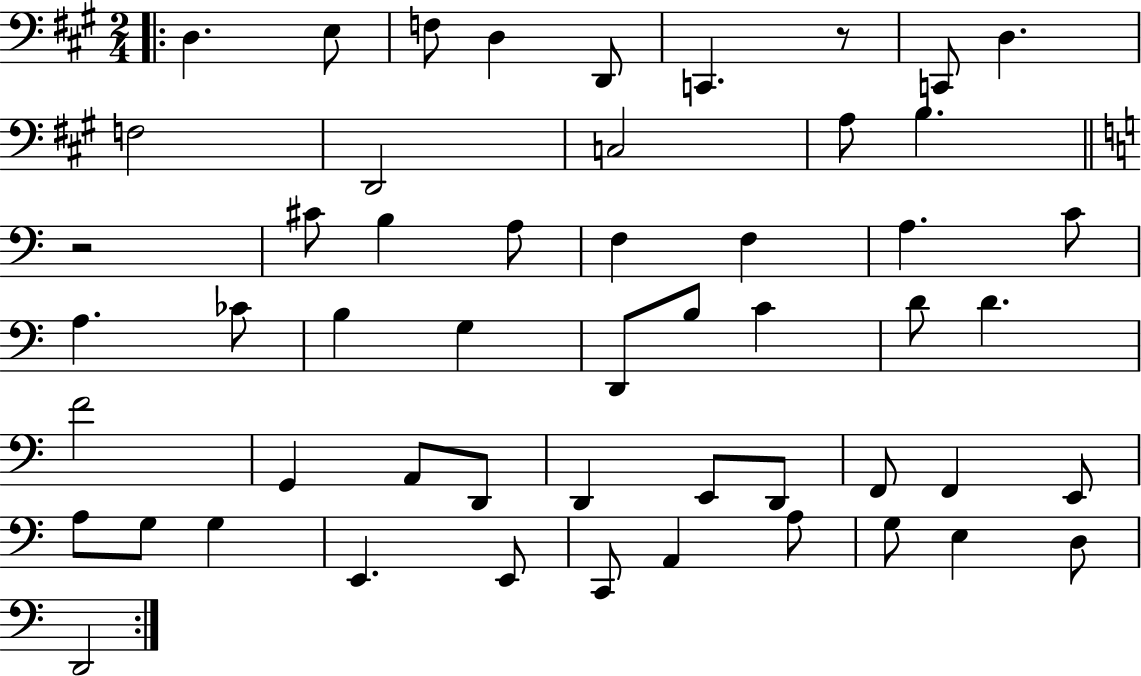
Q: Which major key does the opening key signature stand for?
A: A major